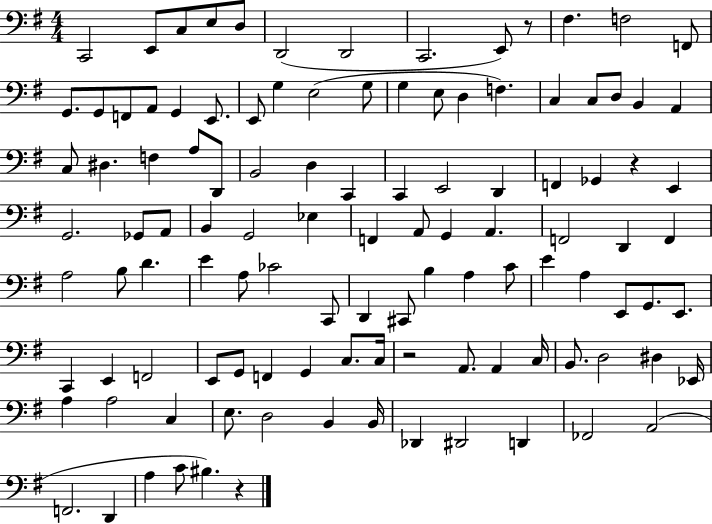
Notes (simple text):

C2/h E2/e C3/e E3/e D3/e D2/h D2/h C2/h. E2/e R/e F#3/q. F3/h F2/e G2/e. G2/e F2/e A2/e G2/q E2/e. E2/e G3/q E3/h G3/e G3/q E3/e D3/q F3/q. C3/q C3/e D3/e B2/q A2/q C3/e D#3/q. F3/q A3/e D2/e B2/h D3/q C2/q C2/q E2/h D2/q F2/q Gb2/q R/q E2/q G2/h. Gb2/e A2/e B2/q G2/h Eb3/q F2/q A2/e G2/q A2/q. F2/h D2/q F2/q A3/h B3/e D4/q. E4/q A3/e Cb4/h C2/e D2/q C#2/e B3/q A3/q C4/e E4/q A3/q E2/e G2/e. E2/e. C2/q E2/q F2/h E2/e G2/e F2/q G2/q C3/e. C3/s R/h A2/e. A2/q C3/s B2/e. D3/h D#3/q Eb2/s A3/q A3/h C3/q E3/e. D3/h B2/q B2/s Db2/q D#2/h D2/q Fb2/h A2/h F2/h. D2/q A3/q C4/e B#3/q. R/q